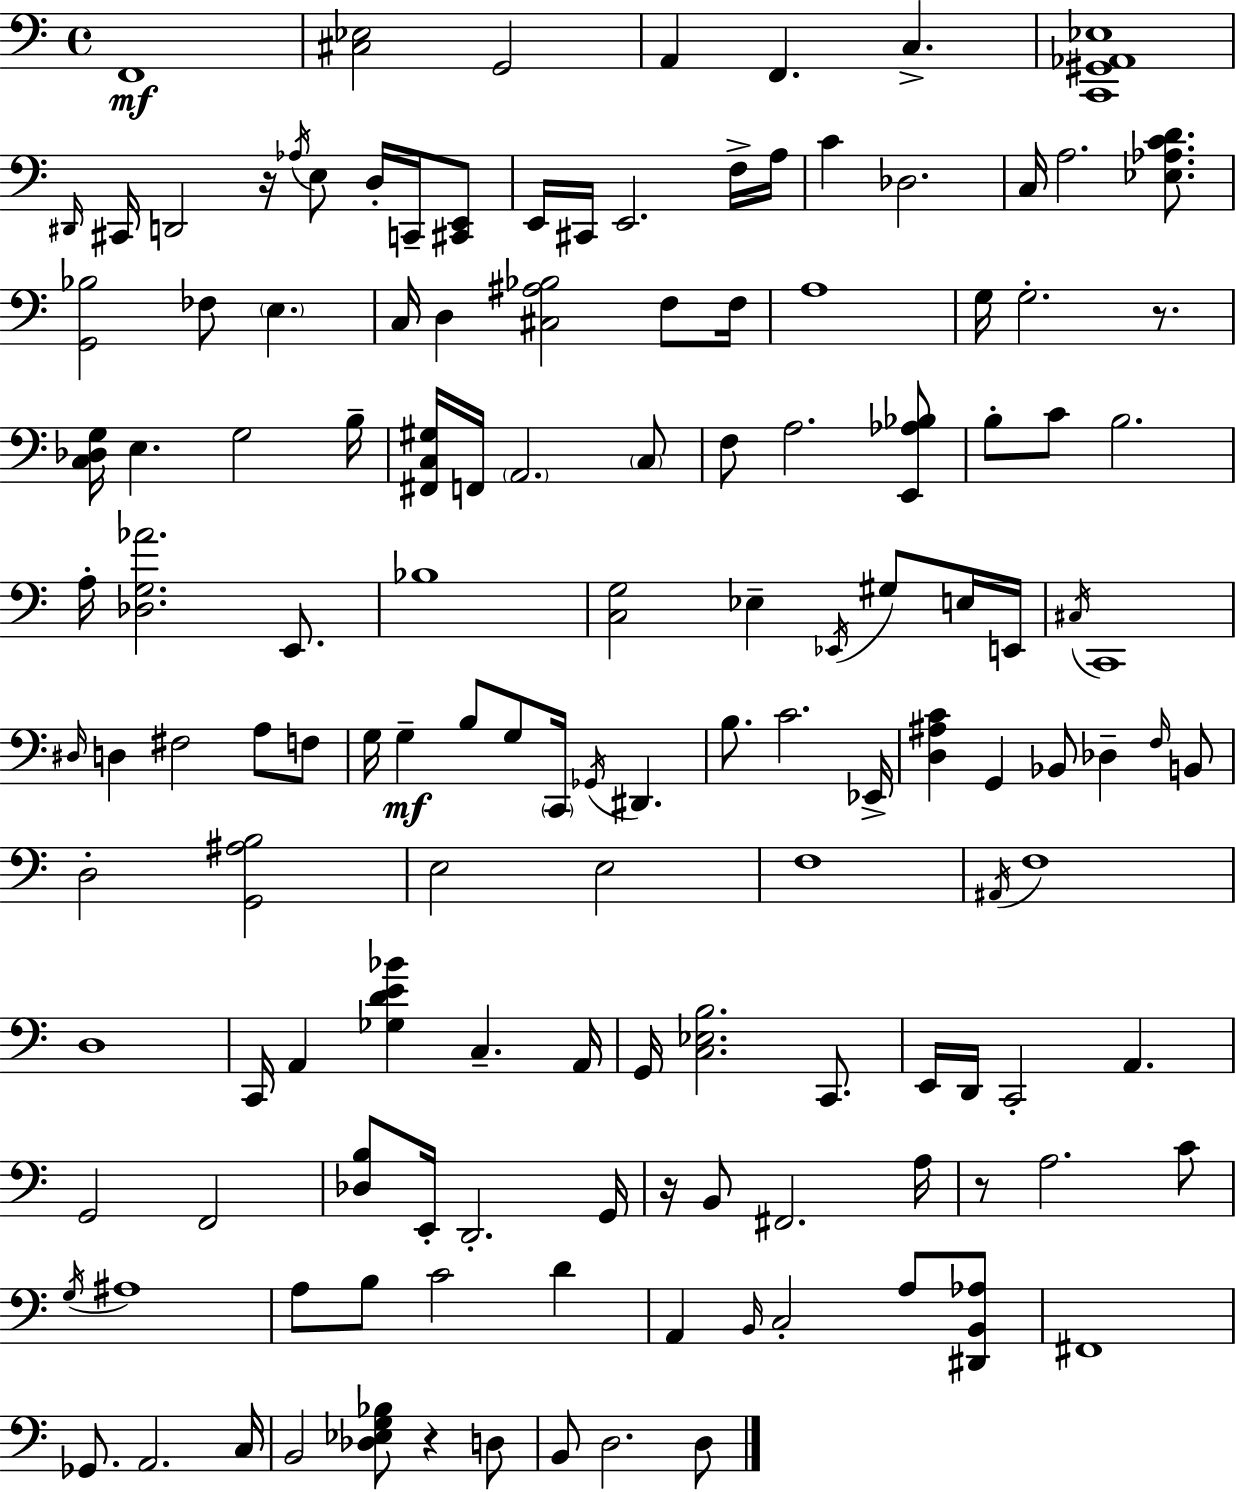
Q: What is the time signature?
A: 4/4